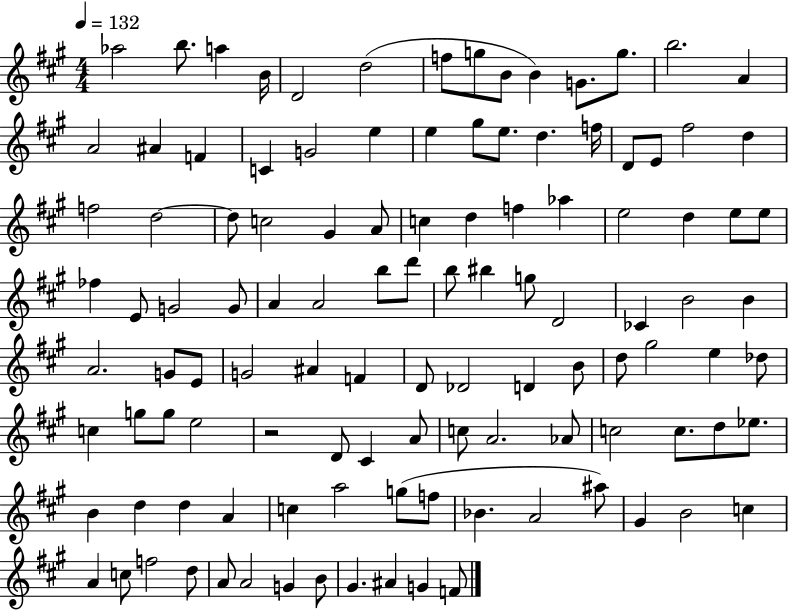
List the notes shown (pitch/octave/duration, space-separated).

Ab5/h B5/e. A5/q B4/s D4/h D5/h F5/e G5/e B4/e B4/q G4/e. G5/e. B5/h. A4/q A4/h A#4/q F4/q C4/q G4/h E5/q E5/q G#5/e E5/e. D5/q. F5/s D4/e E4/e F#5/h D5/q F5/h D5/h D5/e C5/h G#4/q A4/e C5/q D5/q F5/q Ab5/q E5/h D5/q E5/e E5/e Fb5/q E4/e G4/h G4/e A4/q A4/h B5/e D6/e B5/e B#5/q G5/e D4/h Cb4/q B4/h B4/q A4/h. G4/e E4/e G4/h A#4/q F4/q D4/e Db4/h D4/q B4/e D5/e G#5/h E5/q Db5/e C5/q G5/e G5/e E5/h R/h D4/e C#4/q A4/e C5/e A4/h. Ab4/e C5/h C5/e. D5/e Eb5/e. B4/q D5/q D5/q A4/q C5/q A5/h G5/e F5/e Bb4/q. A4/h A#5/e G#4/q B4/h C5/q A4/q C5/e F5/h D5/e A4/e A4/h G4/q B4/e G#4/q. A#4/q G4/q F4/e